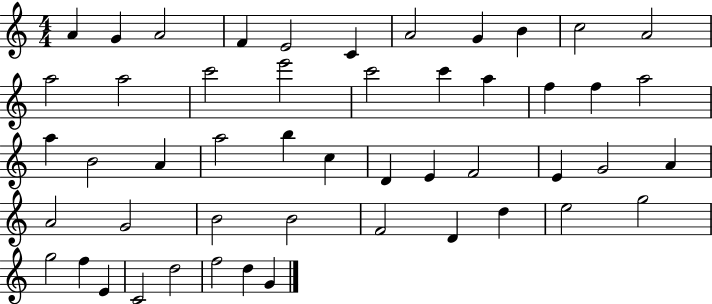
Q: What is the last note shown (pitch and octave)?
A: G4